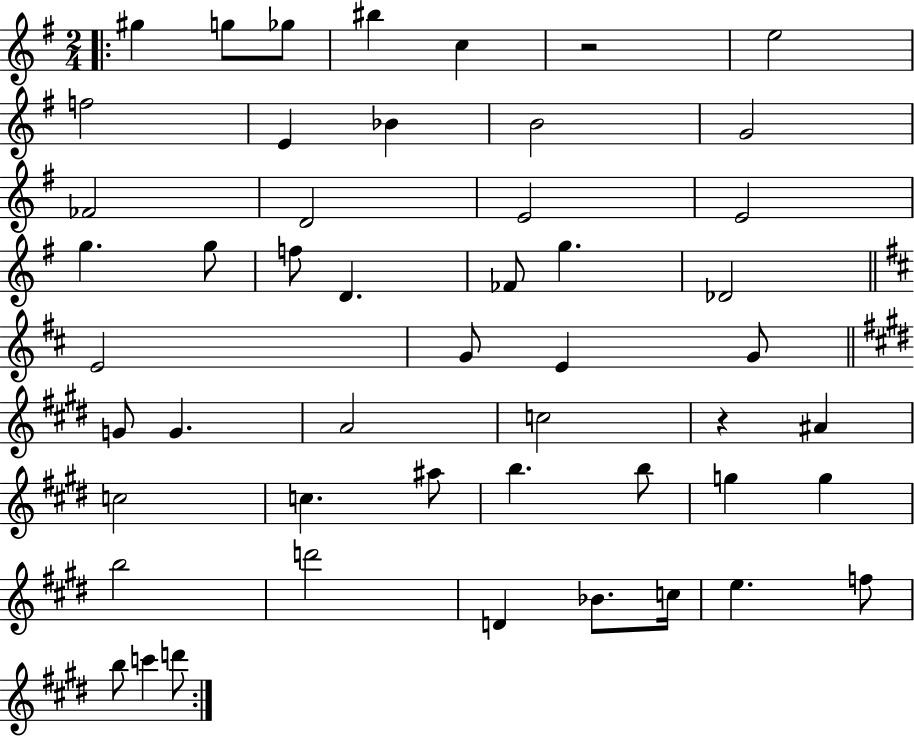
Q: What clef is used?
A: treble